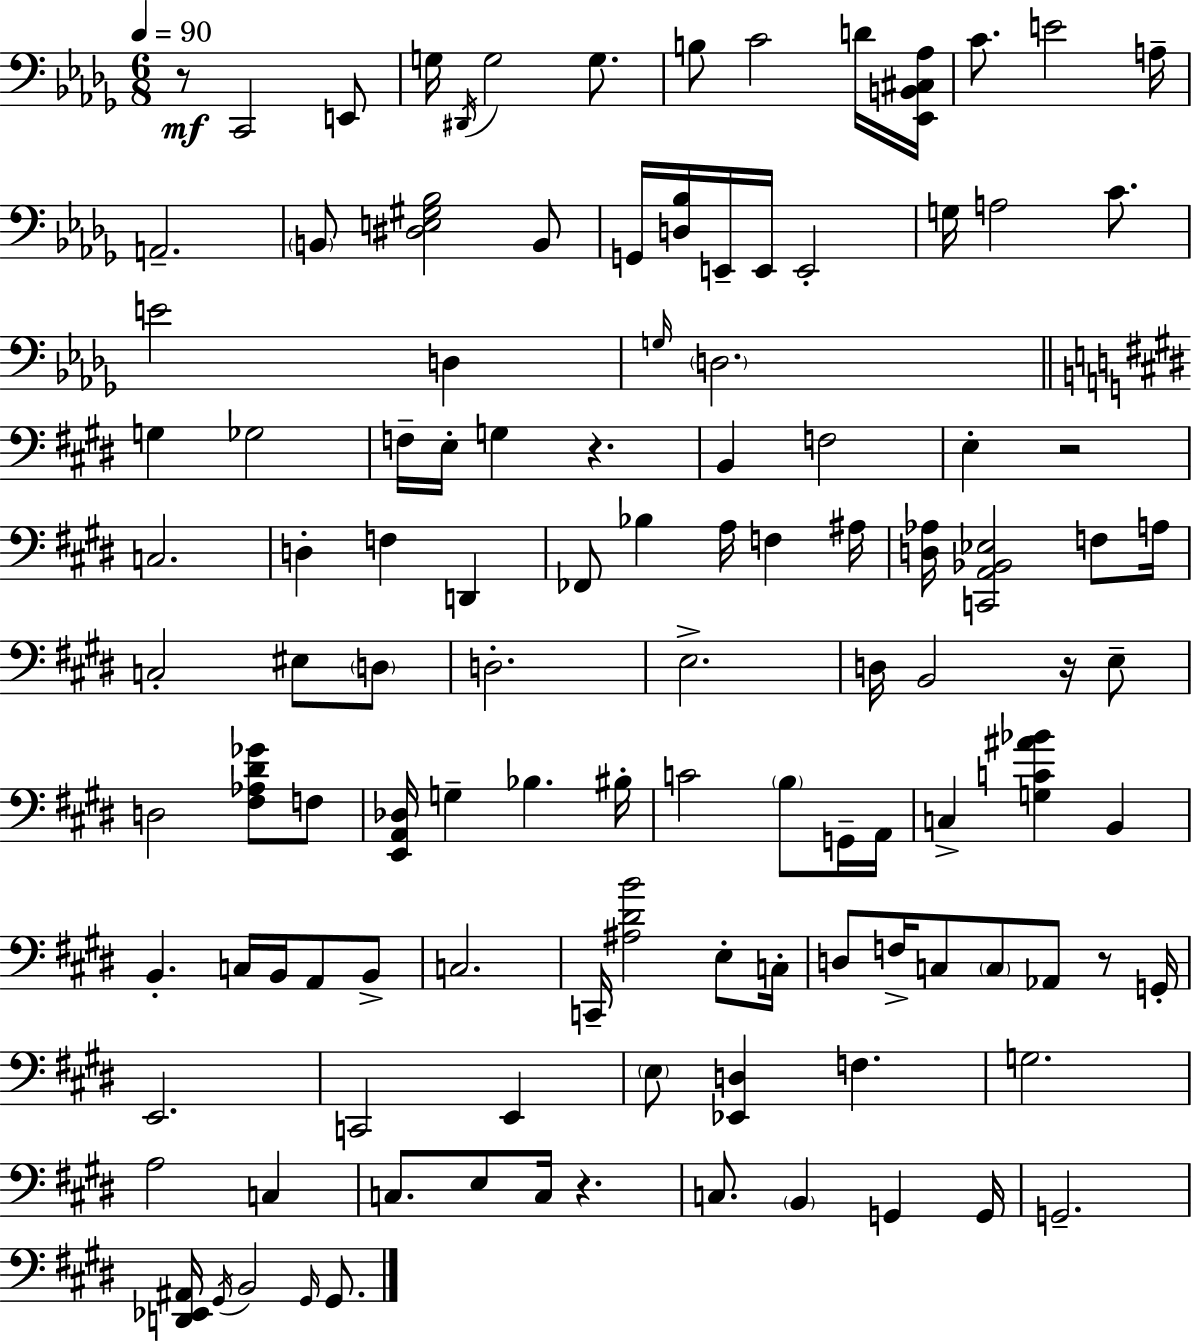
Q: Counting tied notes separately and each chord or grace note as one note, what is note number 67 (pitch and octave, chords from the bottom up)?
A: B3